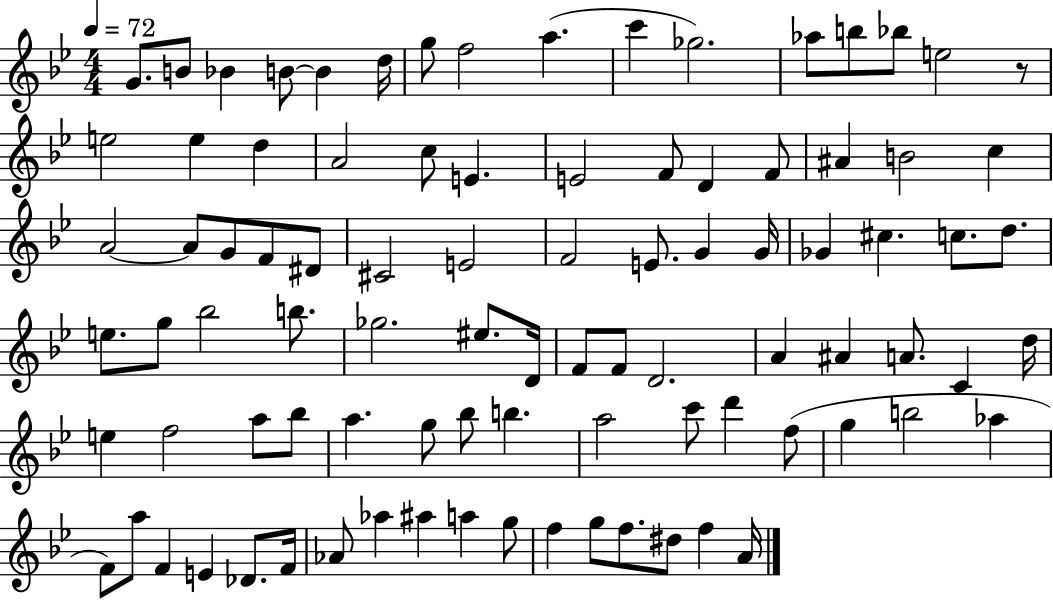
G4/e. B4/e Bb4/q B4/e B4/q D5/s G5/e F5/h A5/q. C6/q Gb5/h. Ab5/e B5/e Bb5/e E5/h R/e E5/h E5/q D5/q A4/h C5/e E4/q. E4/h F4/e D4/q F4/e A#4/q B4/h C5/q A4/h A4/e G4/e F4/e D#4/e C#4/h E4/h F4/h E4/e. G4/q G4/s Gb4/q C#5/q. C5/e. D5/e. E5/e. G5/e Bb5/h B5/e. Gb5/h. E#5/e. D4/s F4/e F4/e D4/h. A4/q A#4/q A4/e. C4/q D5/s E5/q F5/h A5/e Bb5/e A5/q. G5/e Bb5/e B5/q. A5/h C6/e D6/q F5/e G5/q B5/h Ab5/q F4/e A5/e F4/q E4/q Db4/e. F4/s Ab4/e Ab5/q A#5/q A5/q G5/e F5/q G5/e F5/e. D#5/e F5/q A4/s